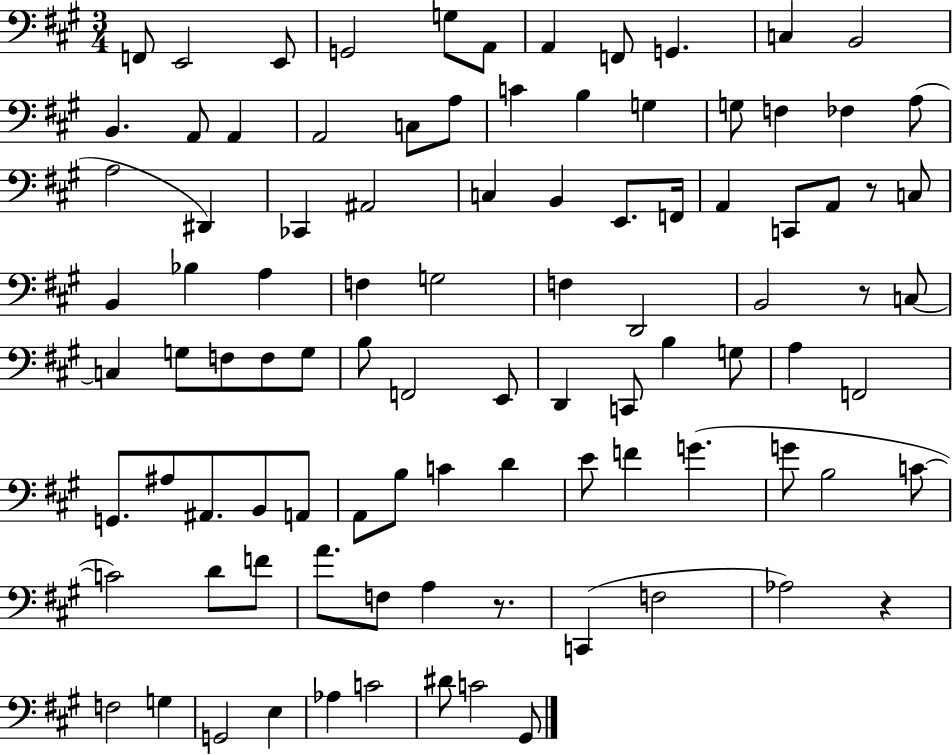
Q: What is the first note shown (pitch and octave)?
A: F2